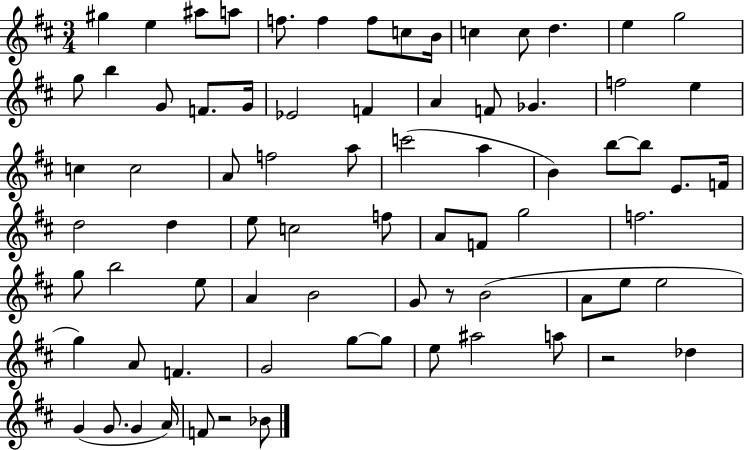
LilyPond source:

{
  \clef treble
  \numericTimeSignature
  \time 3/4
  \key d \major
  gis''4 e''4 ais''8 a''8 | f''8. f''4 f''8 c''8 b'16 | c''4 c''8 d''4. | e''4 g''2 | \break g''8 b''4 g'8 f'8. g'16 | ees'2 f'4 | a'4 f'8 ges'4. | f''2 e''4 | \break c''4 c''2 | a'8 f''2 a''8 | c'''2( a''4 | b'4) b''8~ b''8 e'8. f'16 | \break d''2 d''4 | e''8 c''2 f''8 | a'8 f'8 g''2 | f''2. | \break g''8 b''2 e''8 | a'4 b'2 | g'8 r8 b'2( | a'8 e''8 e''2 | \break g''4) a'8 f'4. | g'2 g''8~ g''8 | e''8 ais''2 a''8 | r2 des''4 | \break g'4( g'8. g'4 a'16) | f'8 r2 bes'8 | \bar "|."
}